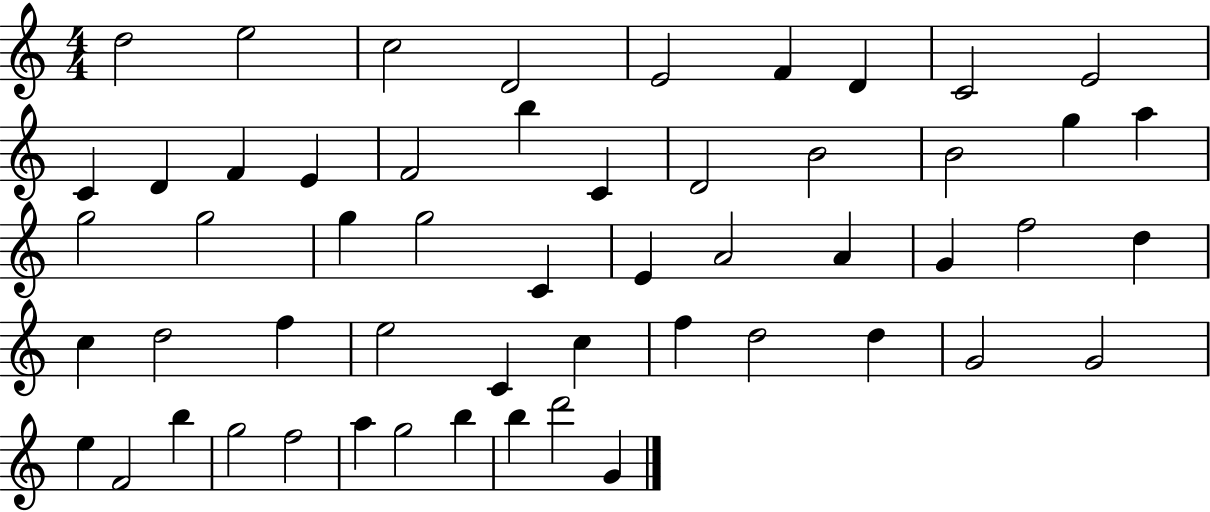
D5/h E5/h C5/h D4/h E4/h F4/q D4/q C4/h E4/h C4/q D4/q F4/q E4/q F4/h B5/q C4/q D4/h B4/h B4/h G5/q A5/q G5/h G5/h G5/q G5/h C4/q E4/q A4/h A4/q G4/q F5/h D5/q C5/q D5/h F5/q E5/h C4/q C5/q F5/q D5/h D5/q G4/h G4/h E5/q F4/h B5/q G5/h F5/h A5/q G5/h B5/q B5/q D6/h G4/q